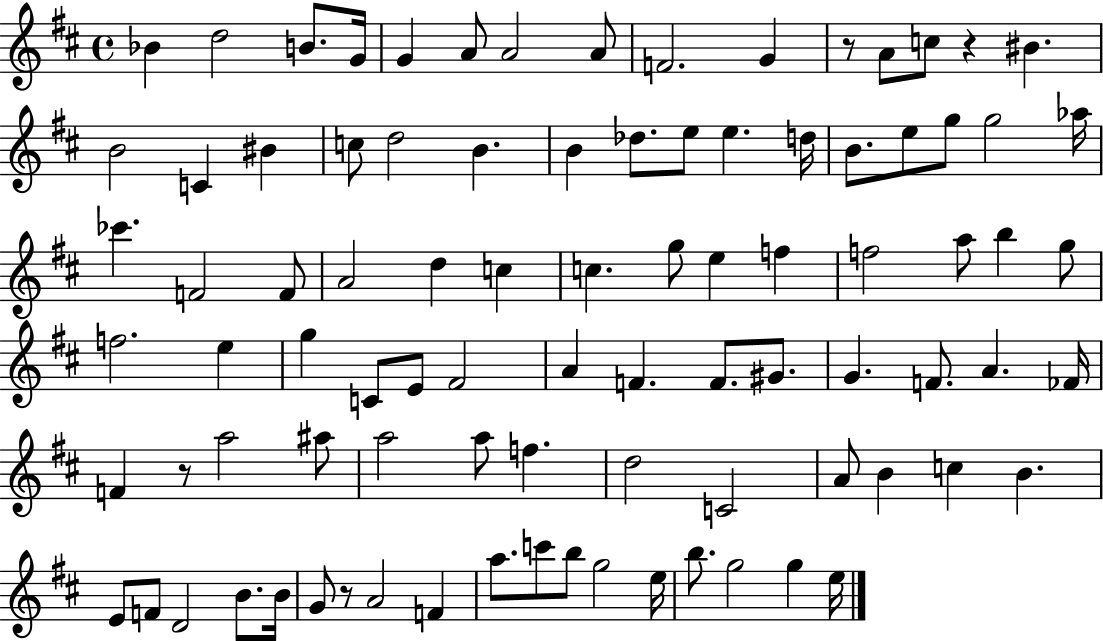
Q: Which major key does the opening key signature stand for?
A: D major